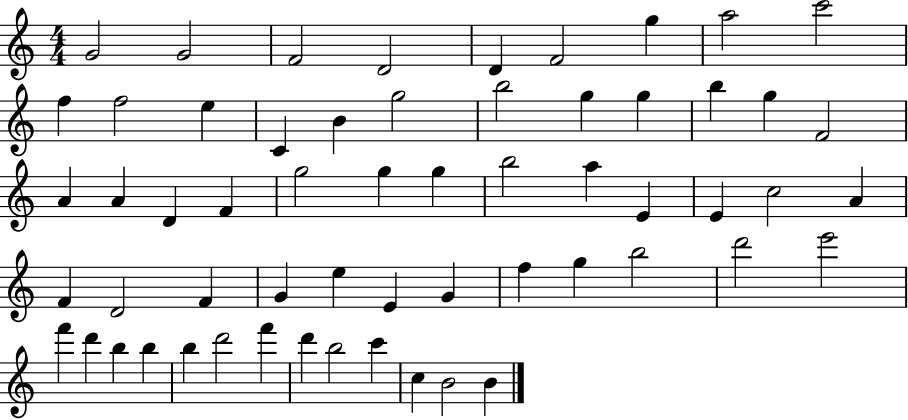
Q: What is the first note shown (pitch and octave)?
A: G4